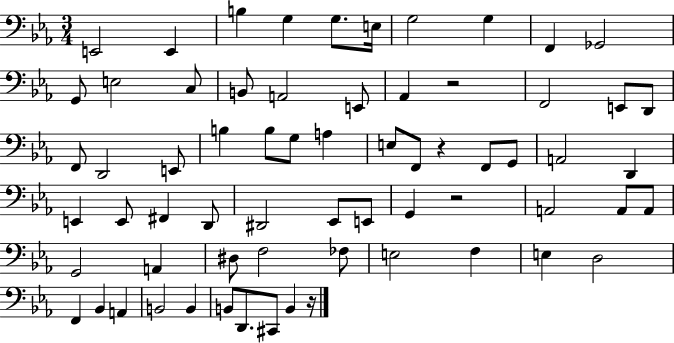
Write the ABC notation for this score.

X:1
T:
M:3/4
L:1/8
K:Eb clef=bass
=E,,4 =E,,2 | =B,2 G,2 G,3/2 =E,/2 | G,4 G,2 | F,,2 _G,,4 |
G,, =E,4 C, | =B,, =A,,4 =E,, | A,,2 z4 | F,,4 =E,, D,, |
F,, D,,4 =E,, | =B,2 =B, G, =A,2 | =E, F,, z2 F,, G,, | =A,,4 D,,2 |
=E,,2 =E,, ^F,,2 D,, | ^D,,4 E,, =E,, | G,,2 z4 | =A,,4 =A,, =A,, |
G,,4 =A,,2 | ^D, F,4 _F, | =E,4 F,2 | =E,2 D,4 |
F,,2 B,,2 =A,,2 | =B,,4 =B,,2 | =B,, D,,3/2 ^C,, =B,,2 z/2 |]